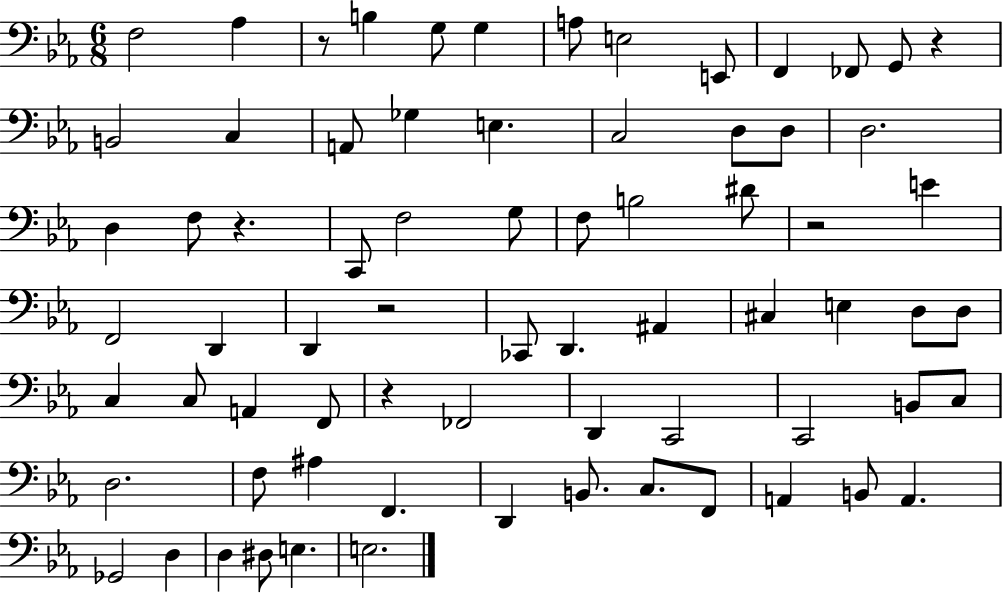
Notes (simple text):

F3/h Ab3/q R/e B3/q G3/e G3/q A3/e E3/h E2/e F2/q Fb2/e G2/e R/q B2/h C3/q A2/e Gb3/q E3/q. C3/h D3/e D3/e D3/h. D3/q F3/e R/q. C2/e F3/h G3/e F3/e B3/h D#4/e R/h E4/q F2/h D2/q D2/q R/h Cb2/e D2/q. A#2/q C#3/q E3/q D3/e D3/e C3/q C3/e A2/q F2/e R/q Fb2/h D2/q C2/h C2/h B2/e C3/e D3/h. F3/e A#3/q F2/q. D2/q B2/e. C3/e. F2/e A2/q B2/e A2/q. Gb2/h D3/q D3/q D#3/e E3/q. E3/h.